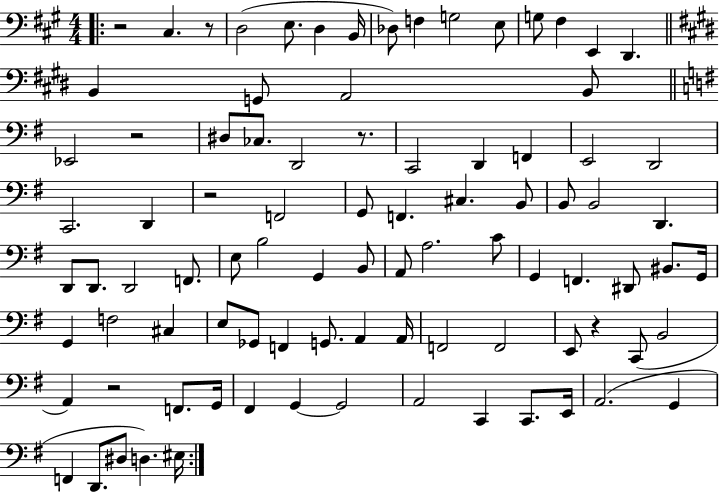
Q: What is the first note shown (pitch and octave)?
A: C#3